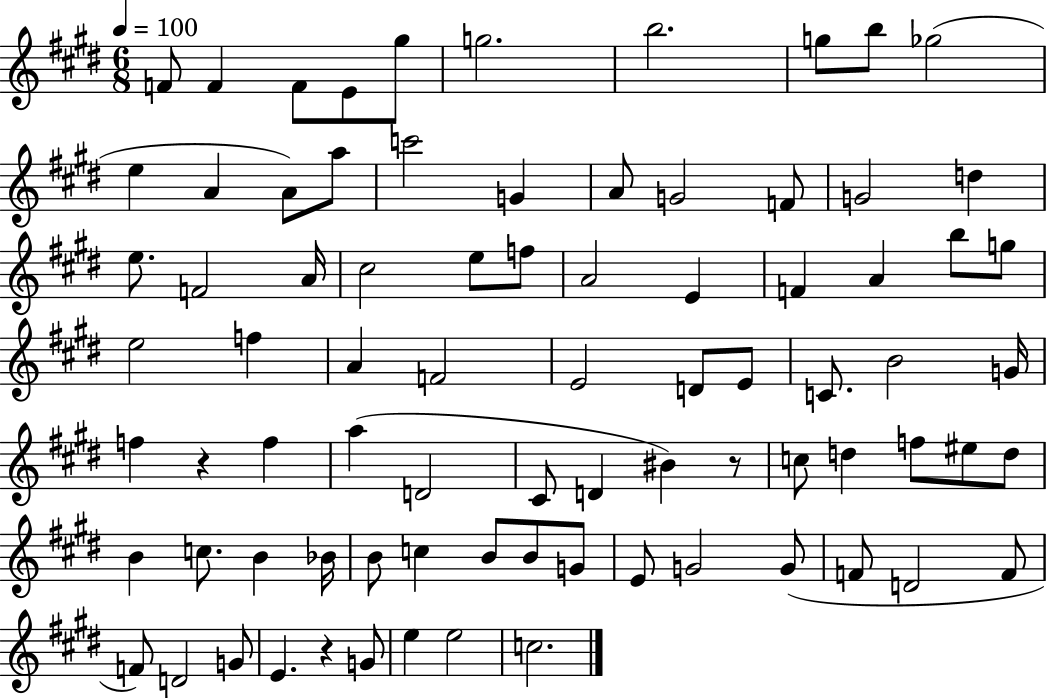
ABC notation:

X:1
T:
M:6/8
L:1/8
Q:1/4=100
K:E
=F =F2 =F E g | =g6 | b6 | =g b (_g4 |
e2 A2 A) a | =c'4 =G2 | A =G4 =F | =G4 =d2 |
e3/2 =F4 A/2 | c4 e =f | A4 E2 | =F2 A2 b =g |
e4 =f2 | A2 =F4 | E4 =D E | =C3/2 B4 =G/2 |
=f2 z2 =f2 | (a2 =D4 | C =D2 ^B2) z | =c =d2 =f ^e =d |
B2 =c3/2 B2 _B/2 | B =c2 B B =G | E =G4 (=G | =F =D4 =F |
=F) =D4 =G | E3 z2 =G | e2 e4 | =c6 |]